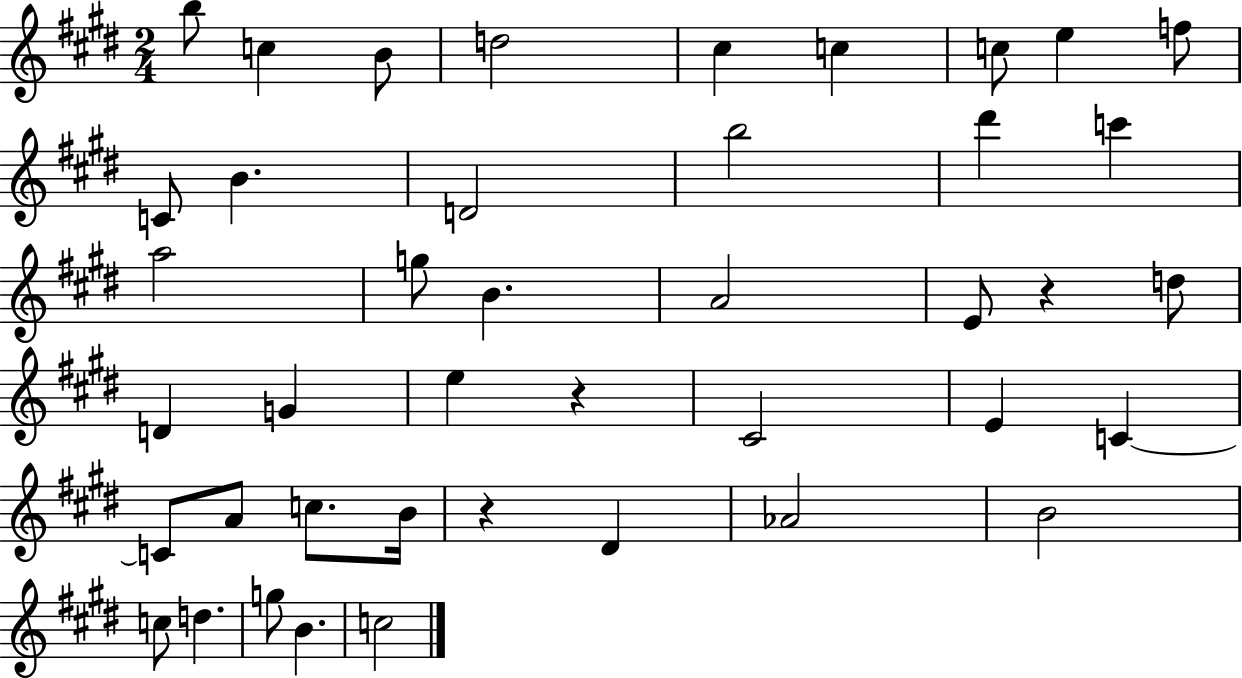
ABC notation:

X:1
T:
M:2/4
L:1/8
K:E
b =c2 B | =d4 | c2 =c2 | =c e2 =f |
=C B3 | =D4 | b4 | d'2 =c'2 |
a4 | =g B3 | A4 | E z2 =d |
=D2 =G2 | e2 z2 | C4 | E2 =C2- |
=C A =c3/2 B/2 | z2 D2 | _A4 | B4 |
=c =d3 | =g B3 | =c4 |]